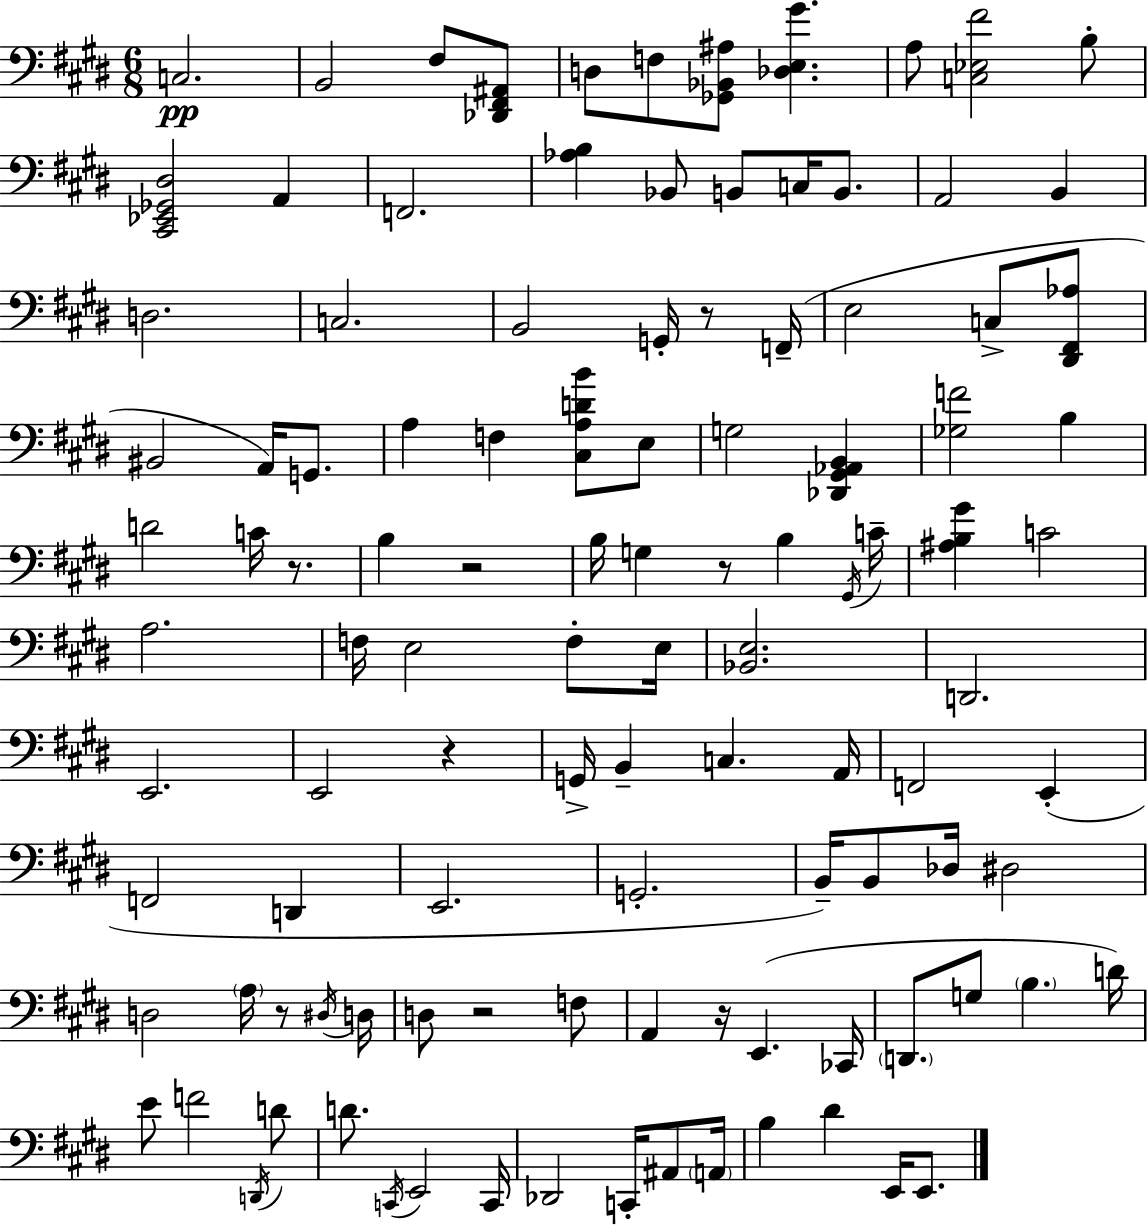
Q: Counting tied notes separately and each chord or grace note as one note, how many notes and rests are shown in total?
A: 110